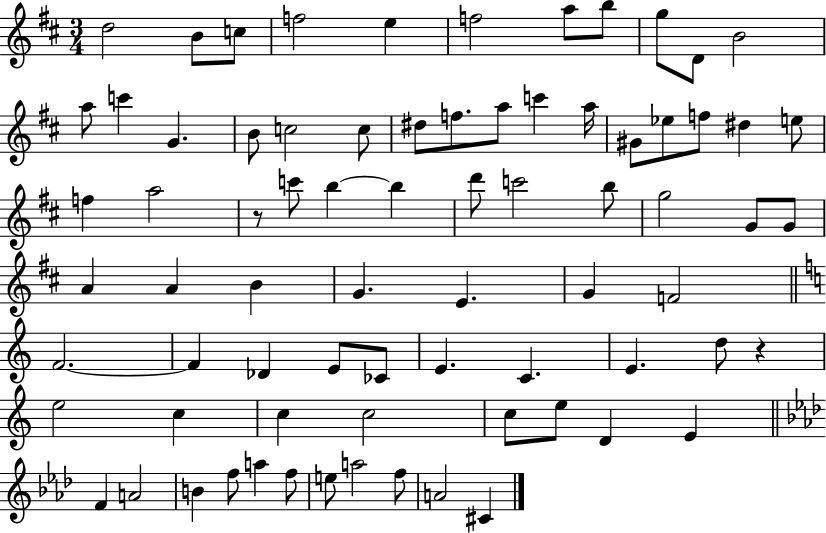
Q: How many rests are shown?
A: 2